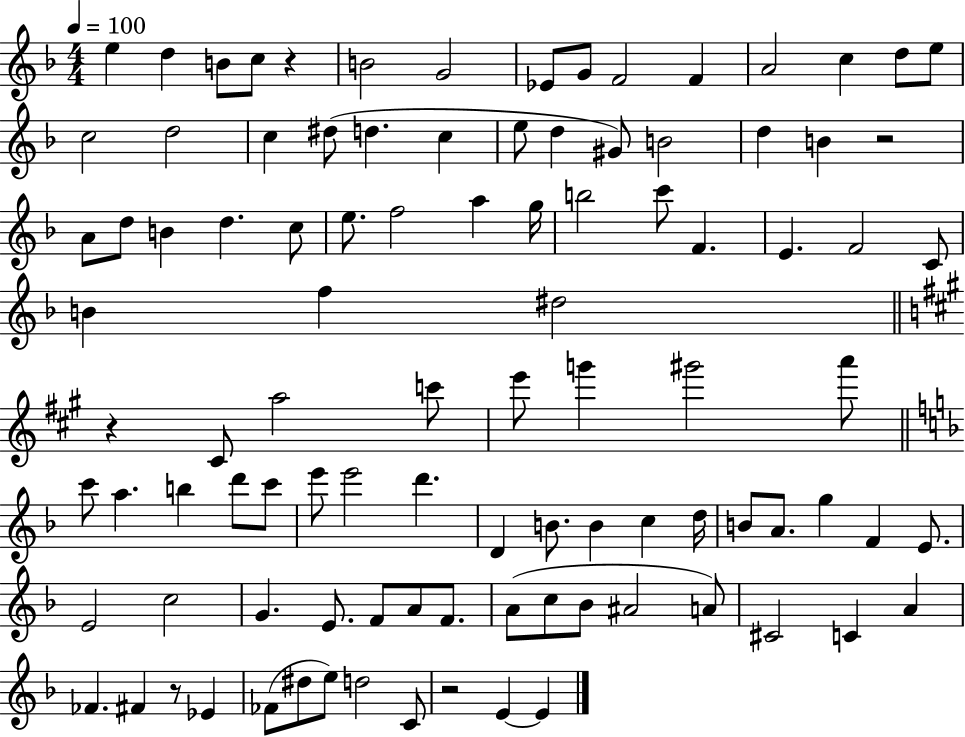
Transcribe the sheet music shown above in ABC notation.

X:1
T:
M:4/4
L:1/8
Q:1/4=100
K:F
e2 d2 =B c z2 | =B4 G4 | _E G F4 F2 | A4 c2 d e |
c4 d4 | c2 (^d =d3 c2 | e d2 ^G) =B4 | d2 =B2 z4 |
A d =B2 d3 c | e3/2 f4 a2 g/2 | =b4 c' F3 | E3 F4 C |
=B2 f2 ^d4 ||
K:A
z2 C a4 =c' | e' =g'2 ^g'4 a' ||
K:Dm
c' a3 =b2 d' c' | e' e'4 d'3 | D2 =B3/2 =B2 c2 d/2 | =B A3/2 g2 F2 E3/2 |
E4 c4 | G3 E3/2 F A F3/2 | (A c B ^A4 =A) | ^C4 =C2 A2 |
_F3 ^F2 z _E2 | (_F ^d e) =d4 C | z4 E2- E2 |]